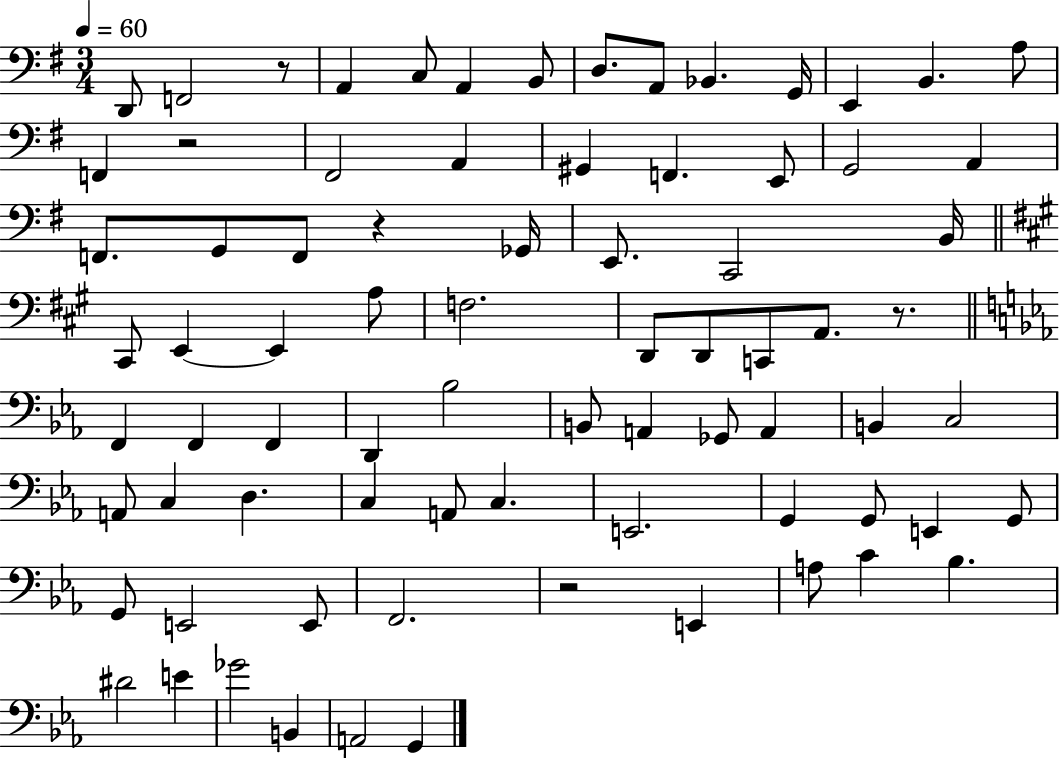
X:1
T:
M:3/4
L:1/8
Q:1/4=60
K:G clef=bass
D,, =F,,4 z | A,,2 C, A,,2 B,, | D,3/2 A,, _B,,3 G,,/2 | E,,2 B,,3 A, |
=F,,2 z4 | F,,4 A,,2 | ^G,,2 =F,,3 E,, | G,,4 A,,2 |
=F,,3/2 G,, =F,, z2 _G,,/2 | E,,3/2 C,,4 B,,/2 ||
K:A clef=bass
C,, E,,2- E,,2 A, | =F,6 | D,, D,, =C,, A,,3/2 z3/2 ||
K:Eb clef=bass
F,,2 F,,2 F,,2 | D,,2 B,4 | =B,, =A,,2 _G,, =A,,2 | =B,,2 C,4 |
=A,, C,2 D,3 | C,2 =A,, C,3 | =E,,6 | G,,2 G,, =E,,2 G,, |
G,, =E,,4 =E,, | F,,6 | z4 =E,,2 | =A, C2 B,3 |
^D4 =E2 | _G4 =B,,2 | =A,,4 G,,2 |]